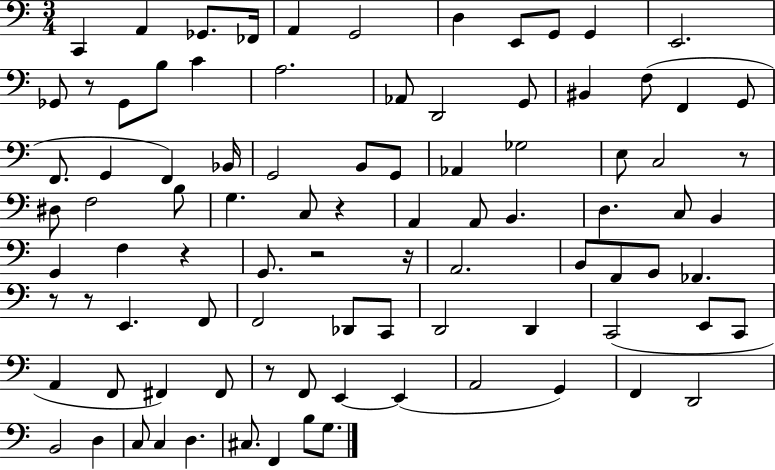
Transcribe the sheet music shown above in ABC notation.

X:1
T:
M:3/4
L:1/8
K:C clef=bass
C,,2 A,,2 _G,,3/2 _F,,/2 | A,,2 G,,4 | D,2 E,, G,, G,,2 | E,,6 |
_G,, z _G,, B, C2 | A,6 | _A,, D,,4 G,, | ^B,,2 (F, F,,2 G,, |
F,,3/2 G,,2 F,,2) _B,,/2 | G,,4 B,, G,, | _A,,2 _G,4 | E, C,4 z |
^D, F,4 B, | G,3 C, z2 | A,,2 A,, B,,3 | D,3 C, B,,2 |
G,,2 F,2 z2 | G,,3/2 z4 z/2 | A,,6 | B,, F,, G,, _F,,3 |
z z E,,3 F,, | F,,4 _D,, C,, | D,,4 D,,2 | (C,,4 E,, C,, |
A,,2 F,, ^F,,2) ^F,, | z F,, E,,2- (E,,2 | A,,4 G,,2) | F,,2 D,,4 |
B,,4 D,2 | C, C,2 D,3 | ^C,3/2 F,,2 B, G,3/2 |]